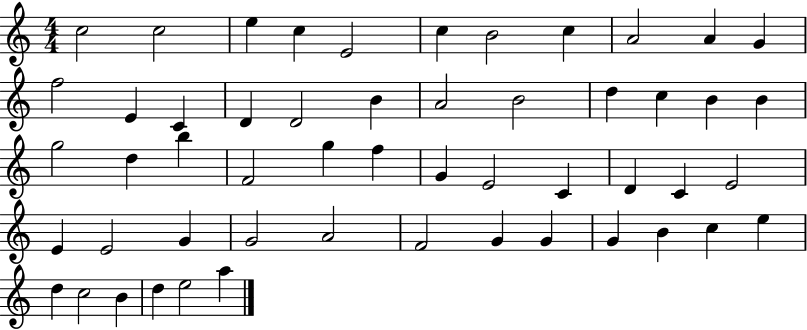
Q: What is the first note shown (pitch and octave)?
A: C5